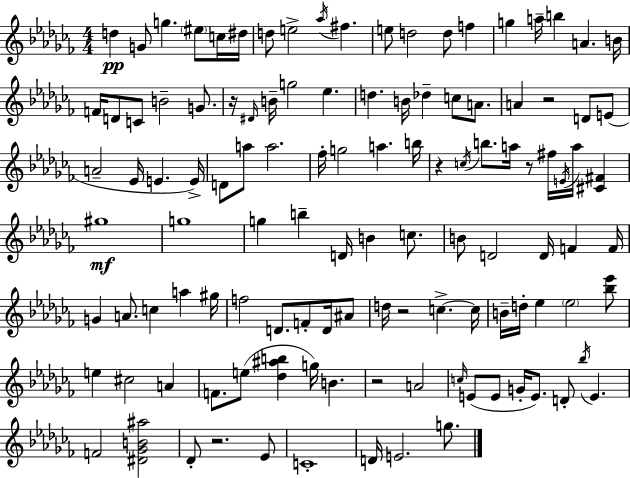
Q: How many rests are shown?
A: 7